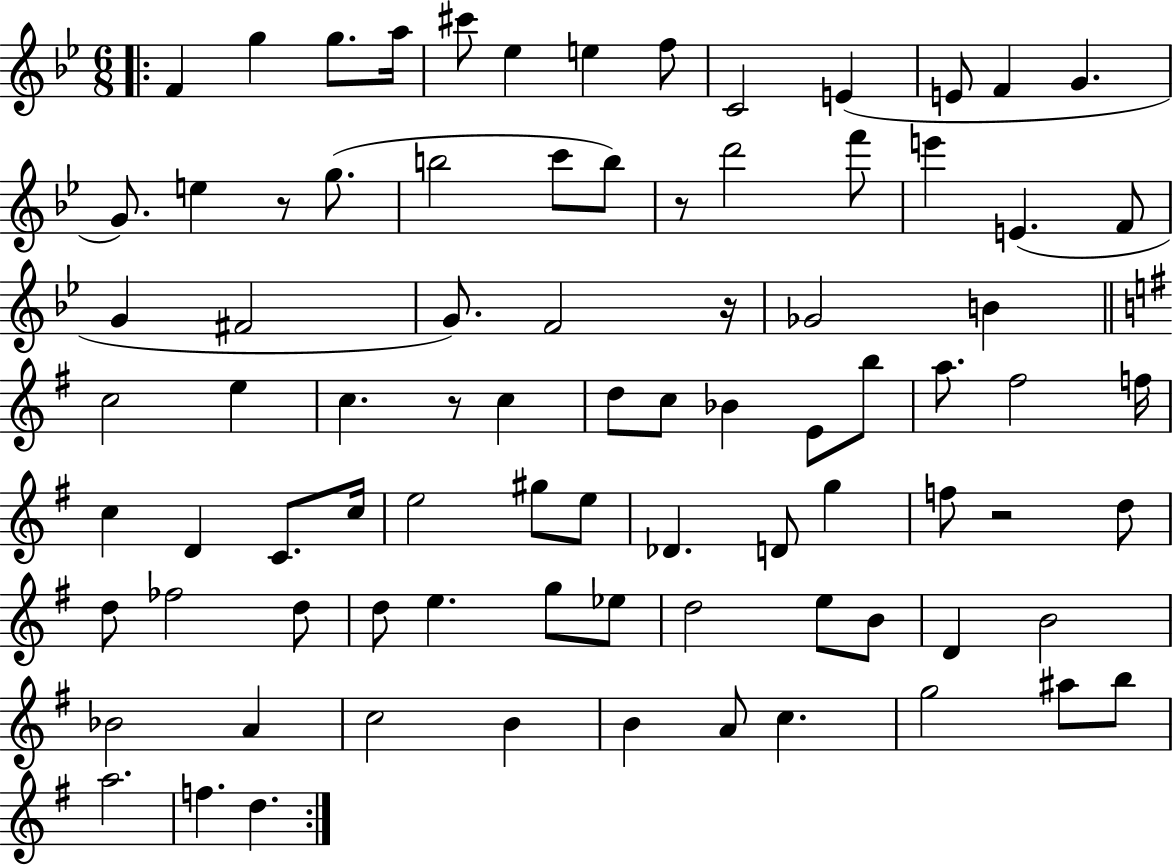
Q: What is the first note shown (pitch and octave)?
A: F4